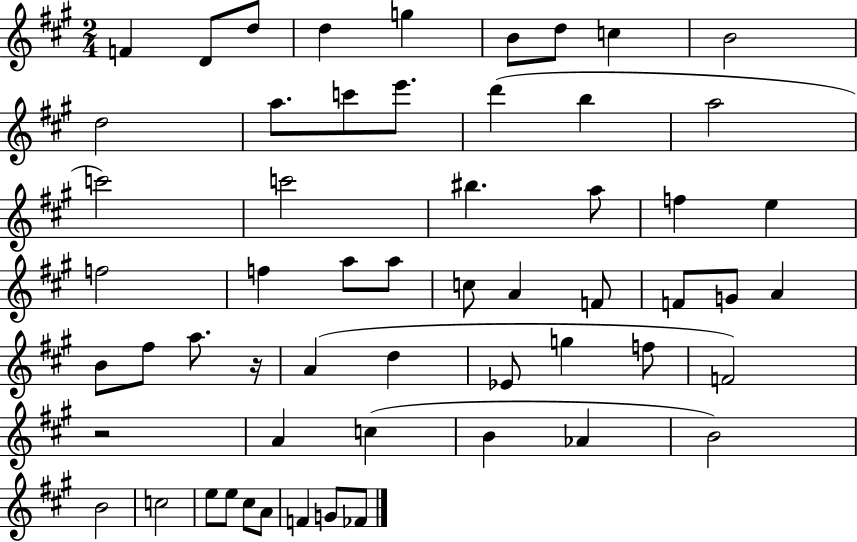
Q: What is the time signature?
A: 2/4